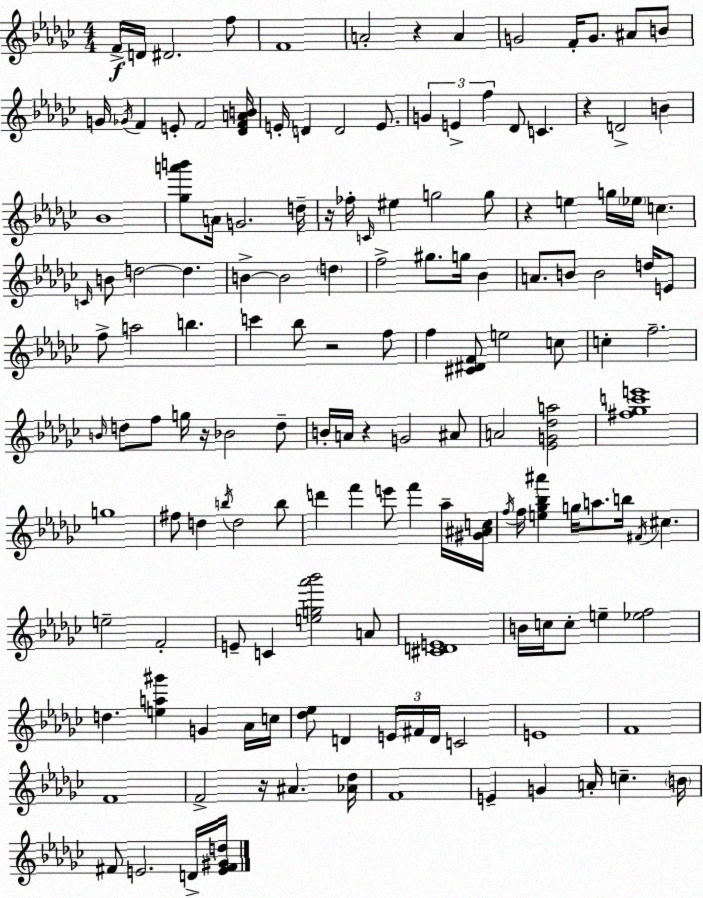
X:1
T:
M:4/4
L:1/8
K:Ebm
!f!!accent!F/2 =D/2 ^D6 f | F8 | .=A4 z2 =A2 | =G4 .F/2 =G3/2 ^A =B |
=G/2 {/_G/2} F2 .=E F4 [DF=A=B]/2 | .=E/2 =D2 =D4 =E3/2 | (3=G2 !accent!=E2 f2 D =C3 | z2 !accent!=D4 =B2 |
B8 | [g=a'=b'] =A/2 =G6 !tenuto!=d/2 | z/2 ._f/2 {=C/2} ^e2 =g4 =g | z2 =e2 =g/2 _e/2 =c3 |
{=C/2} =B =d4- =d3 | !accent!=B2- =B4 =d2 | !accent!f4 ^g3/2 =g/2 B2 | =A3/2 =B =B4 =d/2 =E |
!accent!f =a4 =b3 | =c'2 b z4 f | f2 [^C^DF] =e4 =c | .=c2 !tenuto!f6 |
{=B/2} =d f =g/2 z/2 _B4 !tenuto!=d | .=B/2 =A/2 z2 =G4 ^A | =A4 [E=Gd=a]4 | [^fg=c'=e']8 |
=g8 | ^f =d2 {/=b/2} =d4 =b | =d'2 f'2 =e' f'2 !tenuto!a/2 [^G^A=c]/2 | {/f/2} f/2 [=egb^a']2 =g/2 =a3/2 =b/2 {/^F/2} ^c3 |
!tenuto!=e4 .F4 | !tenuto!=E =C2 [=e=ga'b']4 =A | [^C=D=E]8 | =B/2 =c/2 .=c !tenuto!=e2 [_ef]4 |
=d3 [=e=a^g']2 =G2 _A/2 =c/2 | [de] =D2 (3=E/2 ^F/2 =D/2 =C4 | =E8 | F8 |
F8 | !accent!F4 z/2 ^A3 [_Ad]/2 | F8 | !tenuto!=E2 =G2 .=A/2 !tenuto!=c3 =B/2 |
^F =E6 !accent!=D/2 [=E^F^G=d]/2 |]